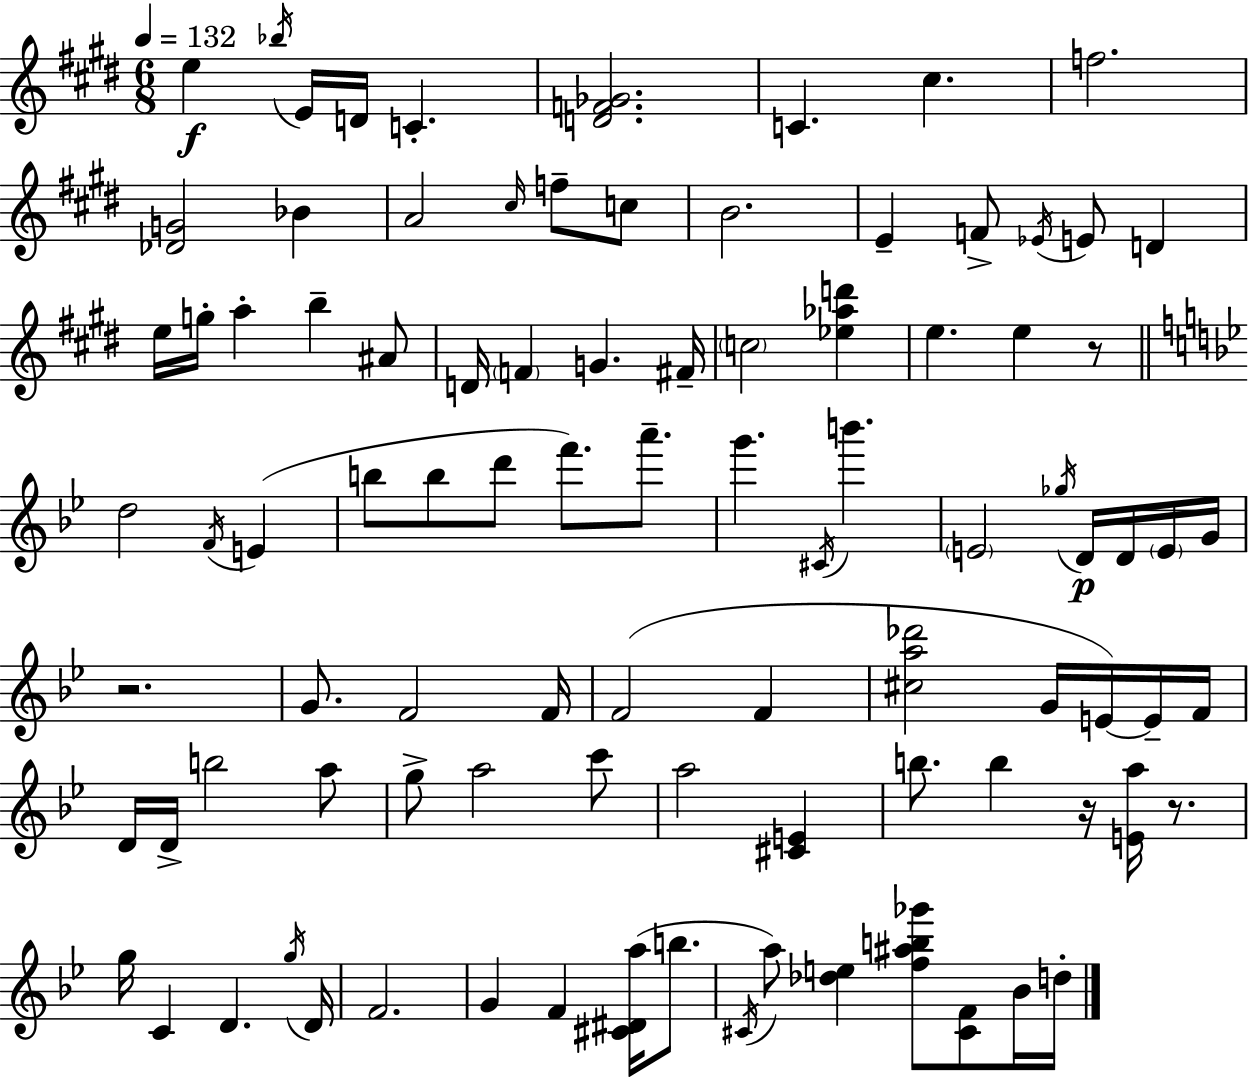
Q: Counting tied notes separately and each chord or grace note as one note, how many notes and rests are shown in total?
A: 94